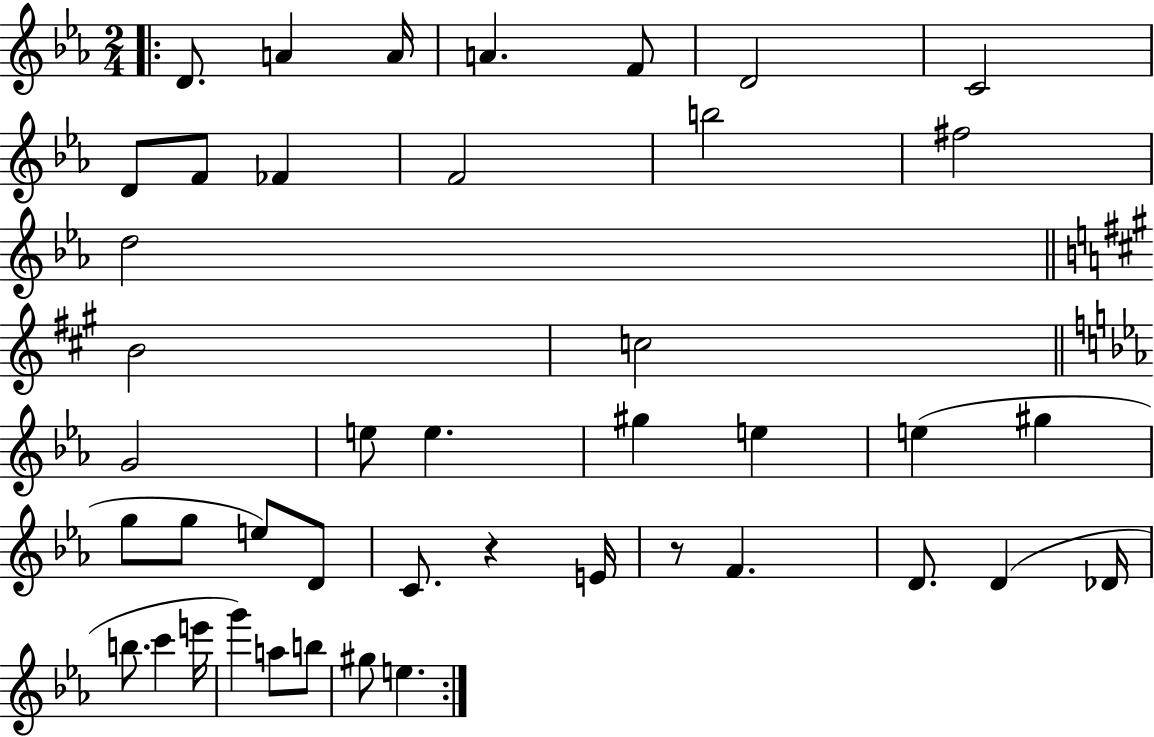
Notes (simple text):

D4/e. A4/q A4/s A4/q. F4/e D4/h C4/h D4/e F4/e Fb4/q F4/h B5/h F#5/h D5/h B4/h C5/h G4/h E5/e E5/q. G#5/q E5/q E5/q G#5/q G5/e G5/e E5/e D4/e C4/e. R/q E4/s R/e F4/q. D4/e. D4/q Db4/s B5/e. C6/q E6/s G6/q A5/e B5/e G#5/e E5/q.